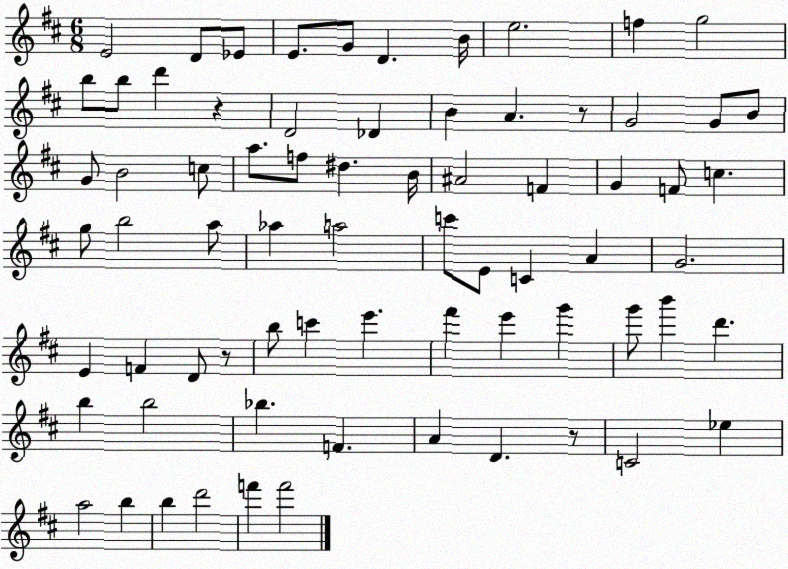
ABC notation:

X:1
T:
M:6/8
L:1/8
K:D
E4 D _E | E3/2 G D3 B/2 | e6 | =f2 g4 |
b b d'2 z2 | D4 _D2 | B2 A3 z | G4 G B |
G B4 =c | a3/2 =f ^d3 B/2 | ^A4 =F2 | G2 =F =c3 |
g b4 a | _a2 =a4 | =c' E =C2 A2 | G6 |
E2 =F2 D z | b =c'2 e'3 | f'2 e'2 g'2 | g' b'2 d'3 |
b2 b4 | _b3 =F3 | A2 D3 z | =C4 _e2 |
a4 b2 | b2 d'4 | =f'2 =f'4 |]